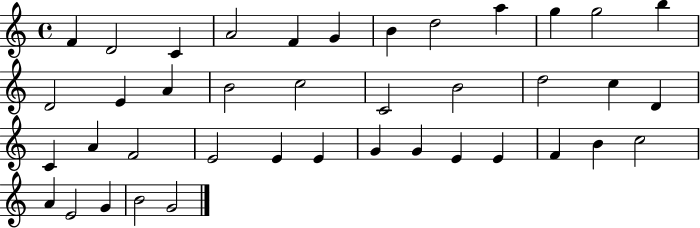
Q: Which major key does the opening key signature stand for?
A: C major